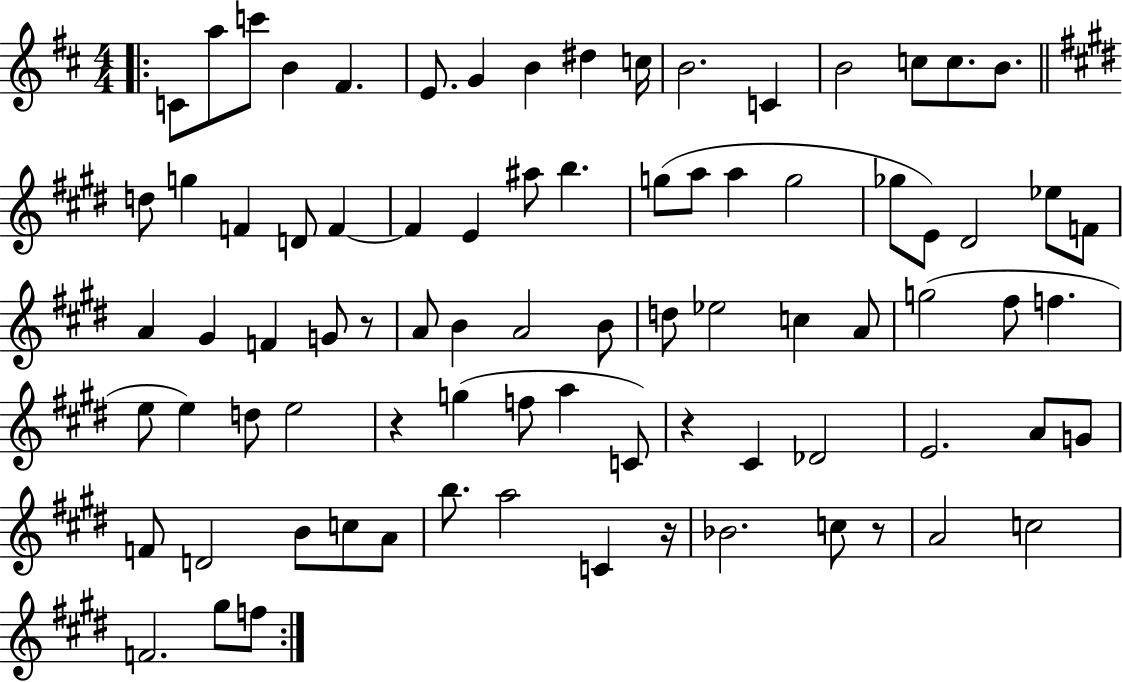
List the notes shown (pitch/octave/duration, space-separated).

C4/e A5/e C6/e B4/q F#4/q. E4/e. G4/q B4/q D#5/q C5/s B4/h. C4/q B4/h C5/e C5/e. B4/e. D5/e G5/q F4/q D4/e F4/q F4/q E4/q A#5/e B5/q. G5/e A5/e A5/q G5/h Gb5/e E4/e D#4/h Eb5/e F4/e A4/q G#4/q F4/q G4/e R/e A4/e B4/q A4/h B4/e D5/e Eb5/h C5/q A4/e G5/h F#5/e F5/q. E5/e E5/q D5/e E5/h R/q G5/q F5/e A5/q C4/e R/q C#4/q Db4/h E4/h. A4/e G4/e F4/e D4/h B4/e C5/e A4/e B5/e. A5/h C4/q R/s Bb4/h. C5/e R/e A4/h C5/h F4/h. G#5/e F5/e